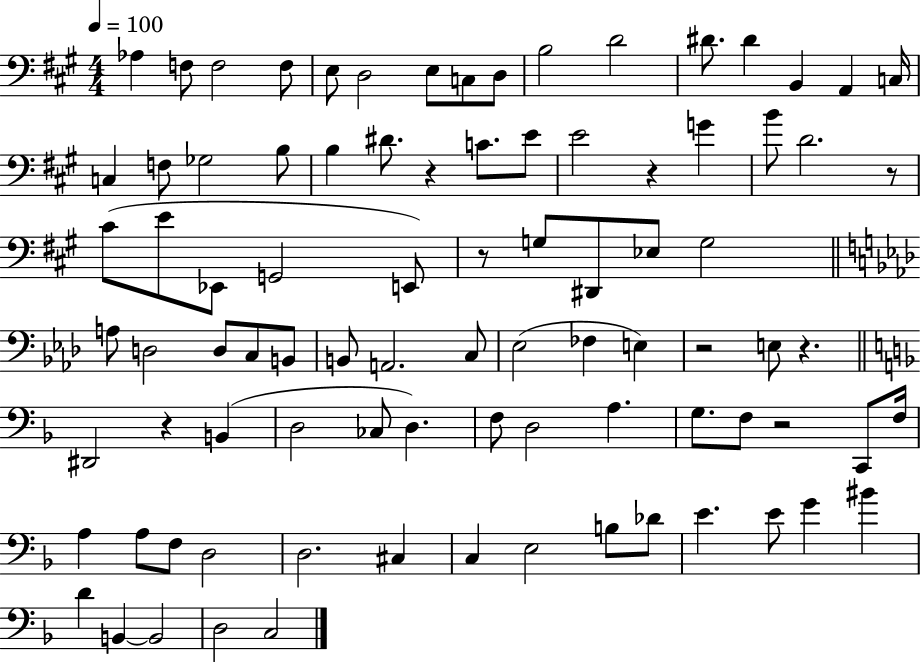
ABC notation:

X:1
T:
M:4/4
L:1/8
Q:1/4=100
K:A clef=bass
_A,2 =F, =F,4 =F, | E, D,4 E, =C, D, | B,4 D4 | ^D3/2 ^D2 B,,2 A,,2 =C,/2 |
=C,2 =F, _G,4 B, | B,2 ^D3/2 z2 =C3/2 E | E4 z2 =G2 | B D6 z |
(C E _E,, =G,,4 =E,,) | z =G, ^D,, _E, =G,4 ||
K:Fm clef=bass
=A, =D,4 =D, C, =B,, | =B,, =A,,6 C, | (E,4 _F,2 =E,2) | z4 =E, z3 ||
K:F clef=bass
^D,,4 z2 (=B,,2 | D,4 _C, D,3) | F, D,4 A,3 | G,3/2 F, z4 C,, F,/2 |
A,2 A, F, D,4 | D,6 ^C,2 | C,2 E,4 =B, _D | E3 E G2 ^B2 |
D2 =B,,2- =B,,4 | D,4 C,4 |]